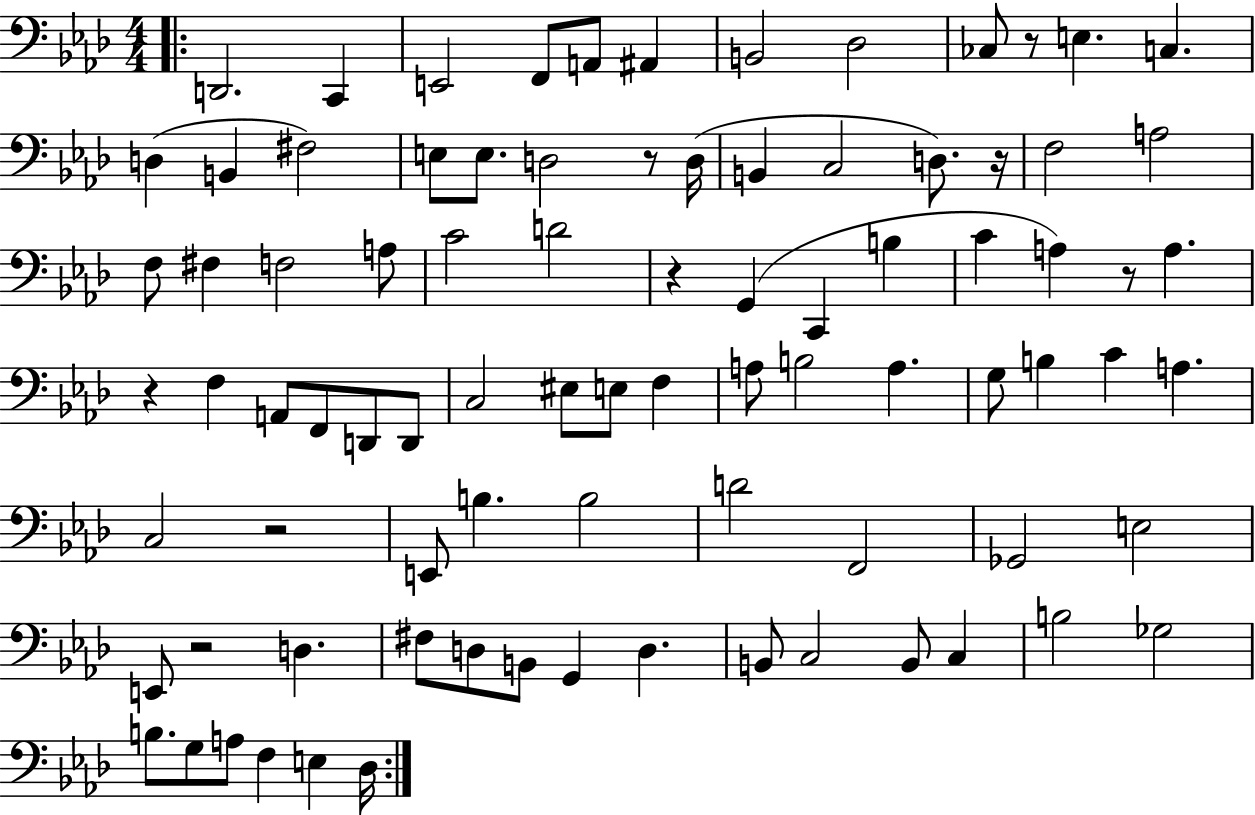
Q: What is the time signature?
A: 4/4